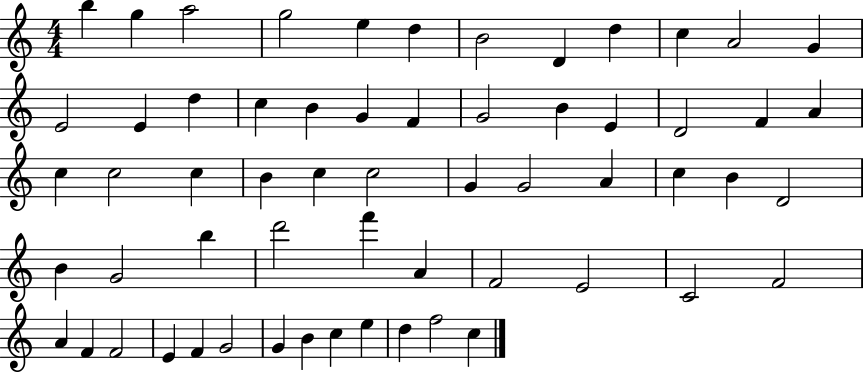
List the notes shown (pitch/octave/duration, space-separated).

B5/q G5/q A5/h G5/h E5/q D5/q B4/h D4/q D5/q C5/q A4/h G4/q E4/h E4/q D5/q C5/q B4/q G4/q F4/q G4/h B4/q E4/q D4/h F4/q A4/q C5/q C5/h C5/q B4/q C5/q C5/h G4/q G4/h A4/q C5/q B4/q D4/h B4/q G4/h B5/q D6/h F6/q A4/q F4/h E4/h C4/h F4/h A4/q F4/q F4/h E4/q F4/q G4/h G4/q B4/q C5/q E5/q D5/q F5/h C5/q